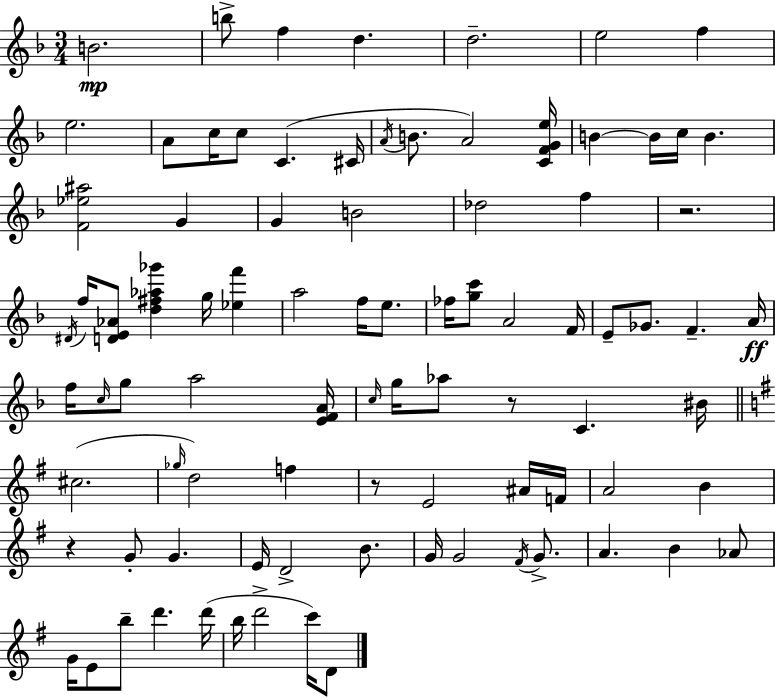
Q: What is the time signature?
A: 3/4